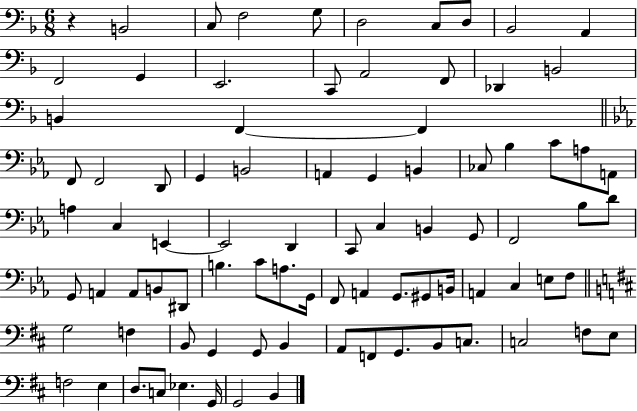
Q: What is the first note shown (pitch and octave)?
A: B2